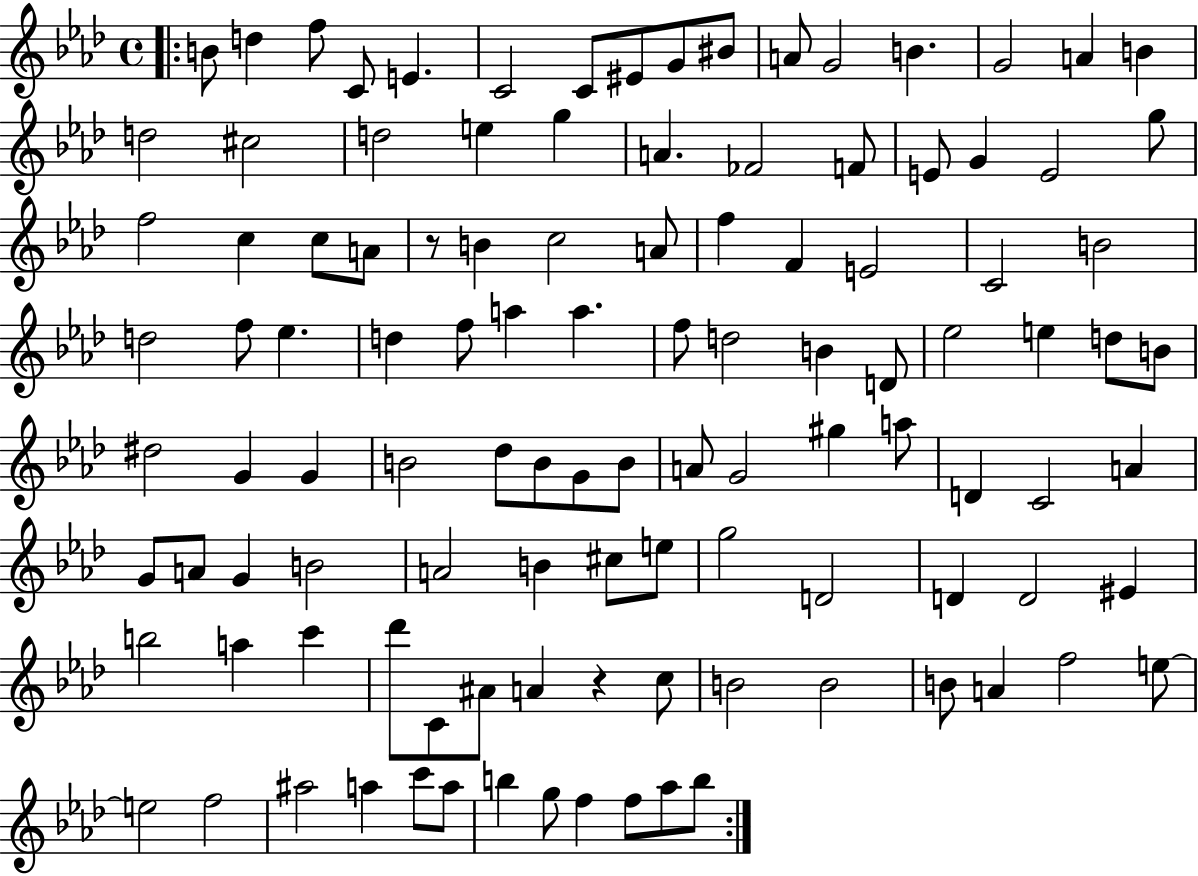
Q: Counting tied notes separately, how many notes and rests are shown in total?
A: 111